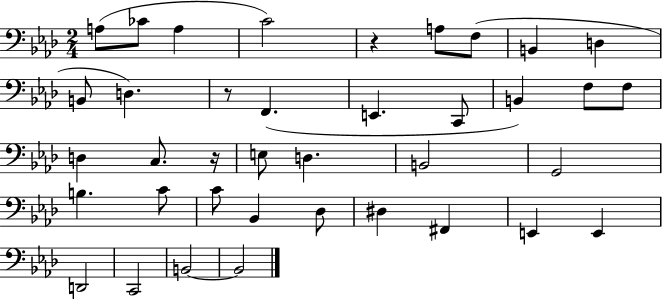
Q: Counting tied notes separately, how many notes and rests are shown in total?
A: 38